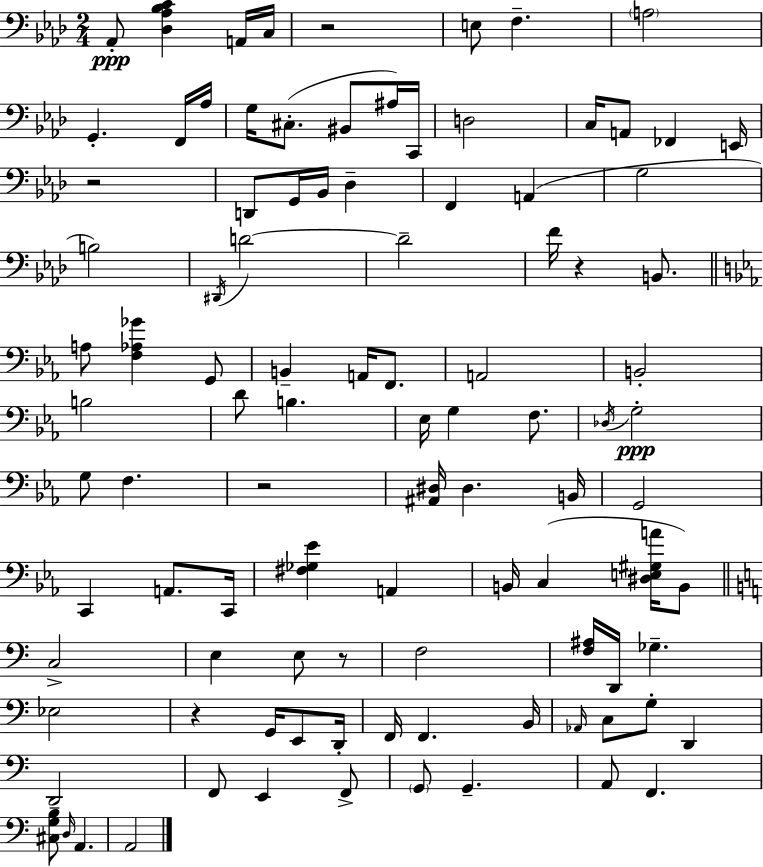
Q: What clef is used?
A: bass